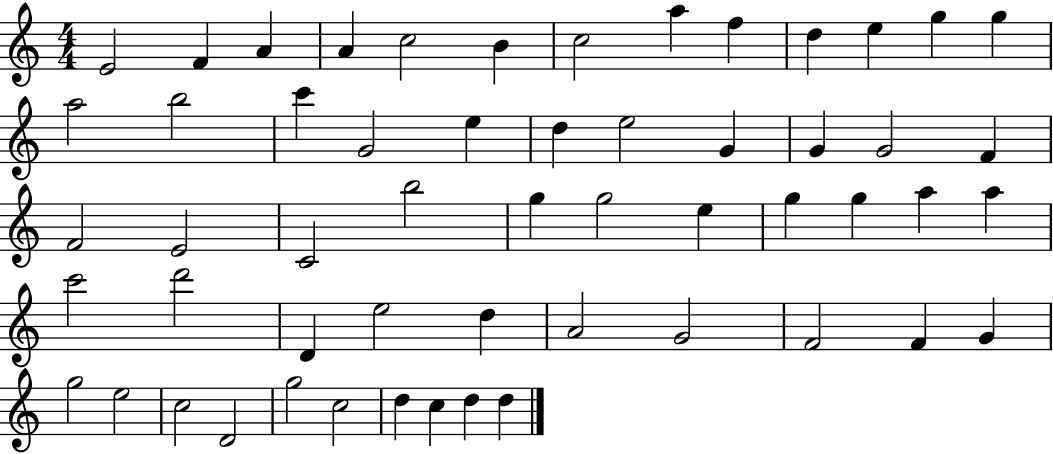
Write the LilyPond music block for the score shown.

{
  \clef treble
  \numericTimeSignature
  \time 4/4
  \key c \major
  e'2 f'4 a'4 | a'4 c''2 b'4 | c''2 a''4 f''4 | d''4 e''4 g''4 g''4 | \break a''2 b''2 | c'''4 g'2 e''4 | d''4 e''2 g'4 | g'4 g'2 f'4 | \break f'2 e'2 | c'2 b''2 | g''4 g''2 e''4 | g''4 g''4 a''4 a''4 | \break c'''2 d'''2 | d'4 e''2 d''4 | a'2 g'2 | f'2 f'4 g'4 | \break g''2 e''2 | c''2 d'2 | g''2 c''2 | d''4 c''4 d''4 d''4 | \break \bar "|."
}